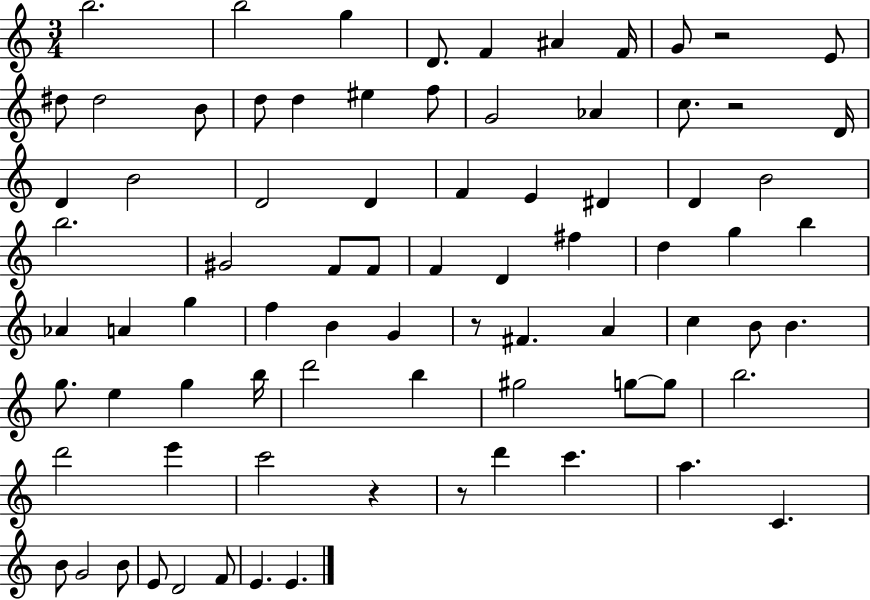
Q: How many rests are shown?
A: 5